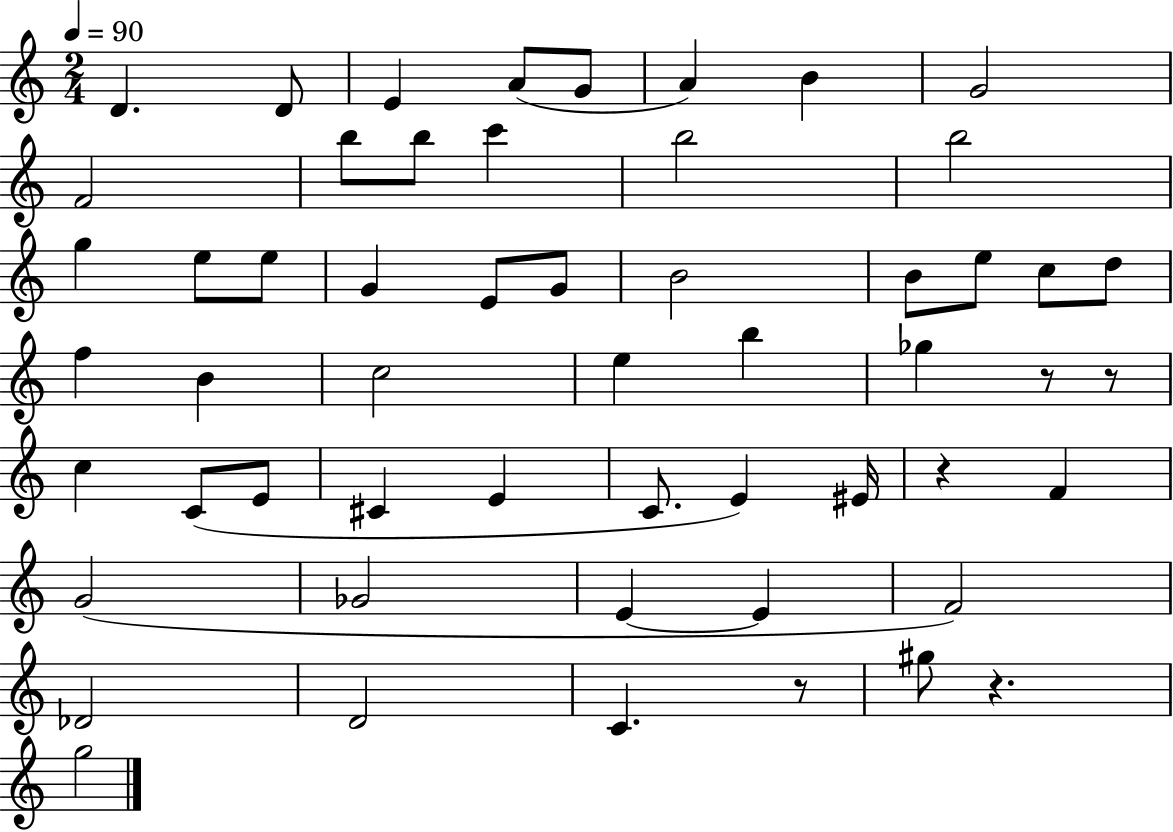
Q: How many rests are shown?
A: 5